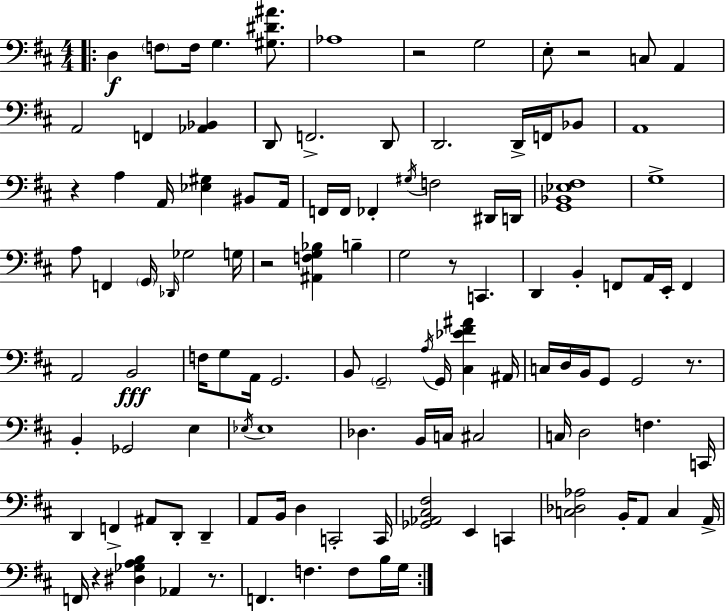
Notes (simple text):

D3/q F3/e F3/s G3/q. [G#3,D#4,A#4]/e. Ab3/w R/h G3/h E3/e R/h C3/e A2/q A2/h F2/q [Ab2,Bb2]/q D2/e F2/h. D2/e D2/h. D2/s F2/s Bb2/e A2/w R/q A3/q A2/s [Eb3,G#3]/q B#2/e A2/s F2/s F2/s Fb2/q {G#3/s} F3/h D#2/s D2/s [G2,Bb2,Eb3,F#3]/w G3/w A3/e F2/q G2/s {Db2/s} Gb3/h G3/s R/h [A#2,F3,G3,Bb3]/q B3/q G3/h R/e C2/q. D2/q B2/q F2/e A2/s E2/s F2/q A2/h B2/h F3/s G3/e A2/s G2/h. B2/e G2/h {A3/s} G2/s [C#3,Eb4,F#4,A#4]/q A#2/s C3/s D3/s B2/s G2/e G2/h R/e. B2/q Gb2/h E3/q {Eb3/s} Eb3/w Db3/q. B2/s C3/s C#3/h C3/s D3/h F3/q. C2/s D2/q F2/q A#2/e D2/e D2/q A2/e B2/s D3/q C2/h C2/s [Gb2,Ab2,C#3,F#3]/h E2/q C2/q [C3,Db3,Ab3]/h B2/s A2/e C3/q A2/s F2/s R/q [D#3,Gb3,A3,B3]/q Ab2/q R/e. F2/q. F3/q. F3/e B3/s G3/s